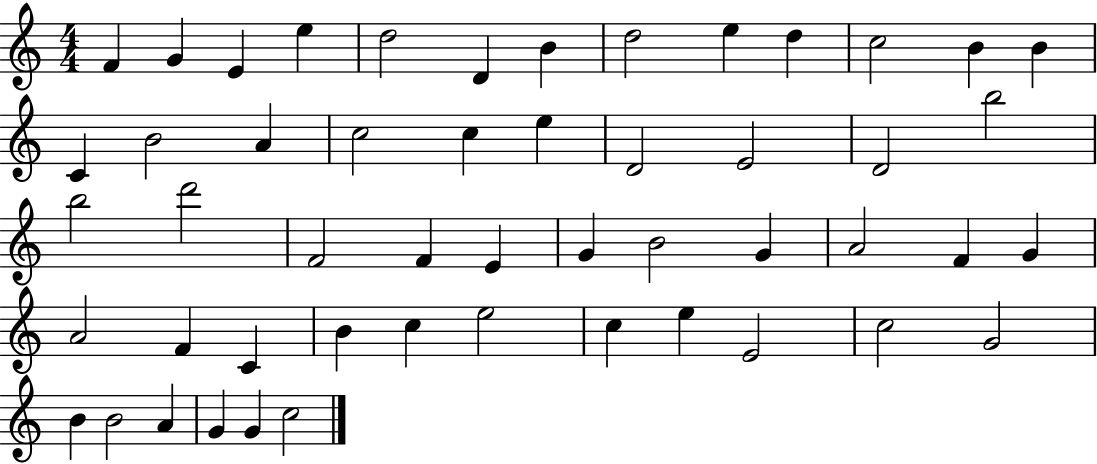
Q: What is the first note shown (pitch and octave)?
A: F4